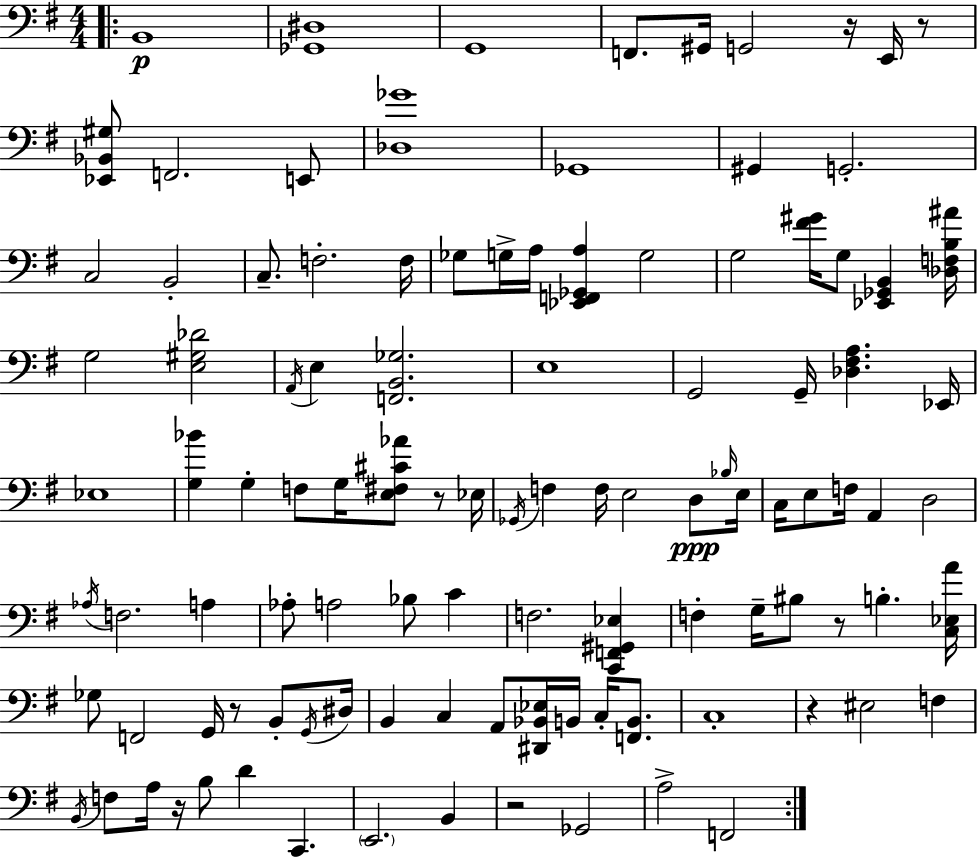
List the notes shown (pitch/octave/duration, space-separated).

B2/w [Gb2,D#3]/w G2/w F2/e. G#2/s G2/h R/s E2/s R/e [Eb2,Bb2,G#3]/e F2/h. E2/e [Db3,Gb4]/w Gb2/w G#2/q G2/h. C3/h B2/h C3/e. F3/h. F3/s Gb3/e G3/s A3/s [Eb2,F2,Gb2,A3]/q G3/h G3/h [F#4,G#4]/s G3/e [Eb2,Gb2,B2]/q [Db3,F3,B3,A#4]/s G3/h [E3,G#3,Db4]/h {A2/s} E3/q [F2,B2,Gb3]/h. E3/w G2/h G2/s [Db3,F#3,A3]/q. Eb2/s Eb3/w [G3,Bb4]/q G3/q F3/e G3/s [E3,F#3,C#4,Ab4]/e R/e Eb3/s {Gb2/s} F3/q F3/s E3/h D3/e {Bb3/s} E3/s C3/s E3/e F3/s A2/q D3/h {Ab3/s} F3/h. A3/q Ab3/e A3/h Bb3/e C4/q F3/h. [C2,F2,G#2,Eb3]/q F3/q G3/s B#3/e R/e B3/q. [C3,Eb3,A4]/s Gb3/e F2/h G2/s R/e B2/e {G2/s} D#3/s B2/q C3/q A2/e [D#2,Bb2,Eb3]/s B2/s C3/s [F2,B2]/e. C3/w R/q E#3/h F3/q {B2/s} F3/e A3/s R/s B3/e D4/q C2/q. E2/h. B2/q R/h Gb2/h A3/h F2/h